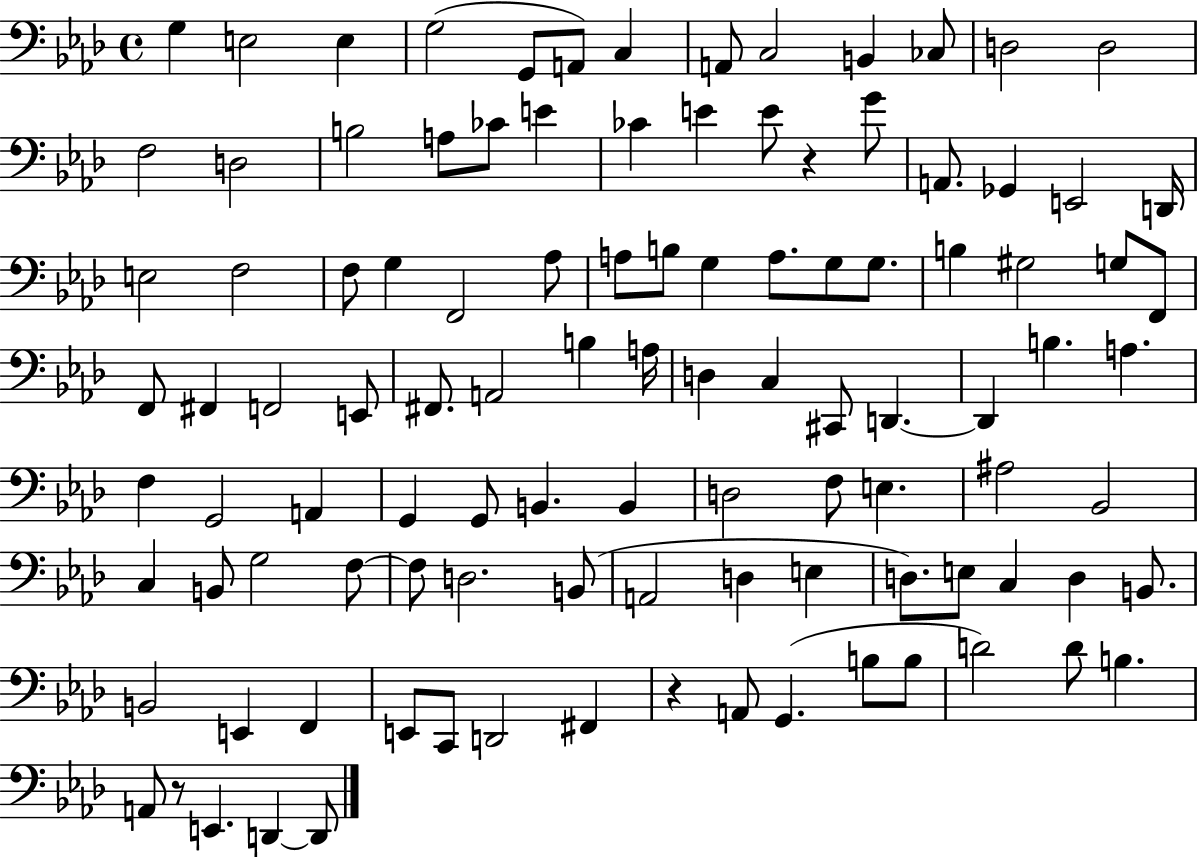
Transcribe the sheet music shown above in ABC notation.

X:1
T:
M:C
L:1/8
K:Ab clef=bass
G,2 =E,4 =E,2 | (G,4 G,, =A,,) C,2 | =A,, C,4 =B,,2 _C, | =D,4 =D,4 |
F,4 =D,4 | =B,4 =A, _C =E2 | _C2 =E2 =E z2 G | =A,,3/2 _G,,2 =E,,4 =D,,/2 |
=E,4 F,4 | F, G,2 F,,4 A, | =A, =B, G,2 =A,3/2 G, G,3/2 | =B,2 ^G,4 =G, F,, |
F,, ^F,,2 =F,,4 =E,, | ^F,,3/2 =A,,4 =B,2 =A,/2 | =D,2 C,2 ^C,, =D,,3- | =D,,2 =B,3 =A,3 |
F,2 G,,4 =A,,2 | G,,2 G,, =B,,3 =B,,2 | =D,4 F, =E,3 | ^A,4 B,,4 |
C,2 =B,, G,4 F,- | F, =D,6 (=B,, | =A,,4 =D,2 =E,2 | =D,3/2) =E, C,2 =D,2 =B,,3/2 |
=B,,4 =E,,2 F,,2 | =E,, C,, =D,,4 ^F,,2 | z2 =A,, (G,,3 =B, =B, | =D4) =D =B,3 |
=A,, z =E,,3 =D,,2- =D,, |]